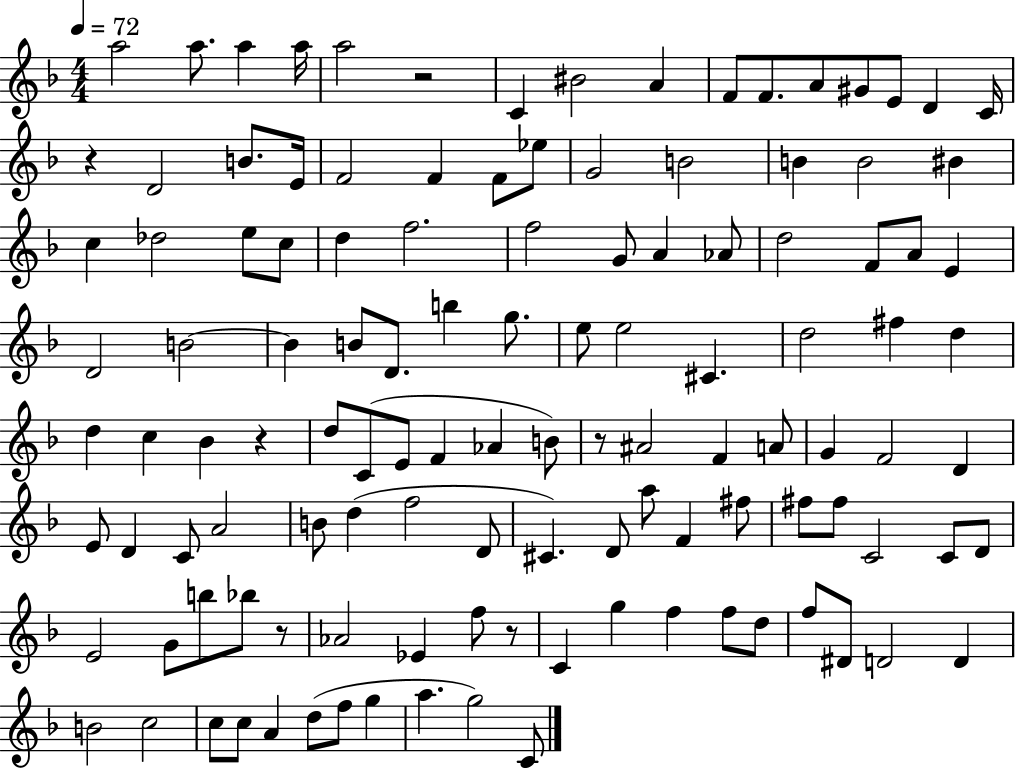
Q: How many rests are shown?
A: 6